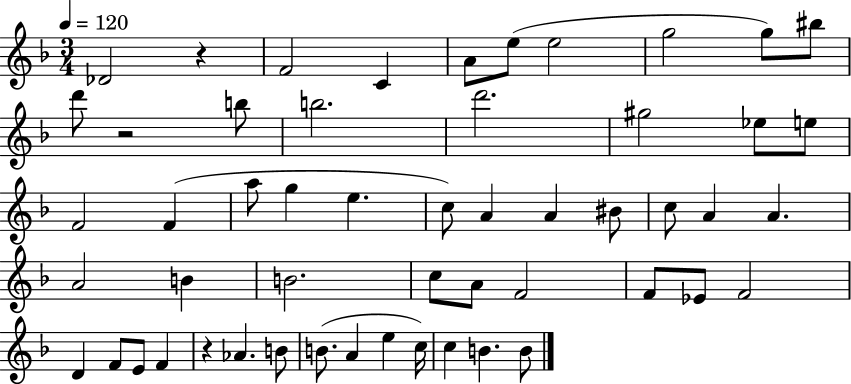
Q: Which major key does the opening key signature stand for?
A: F major